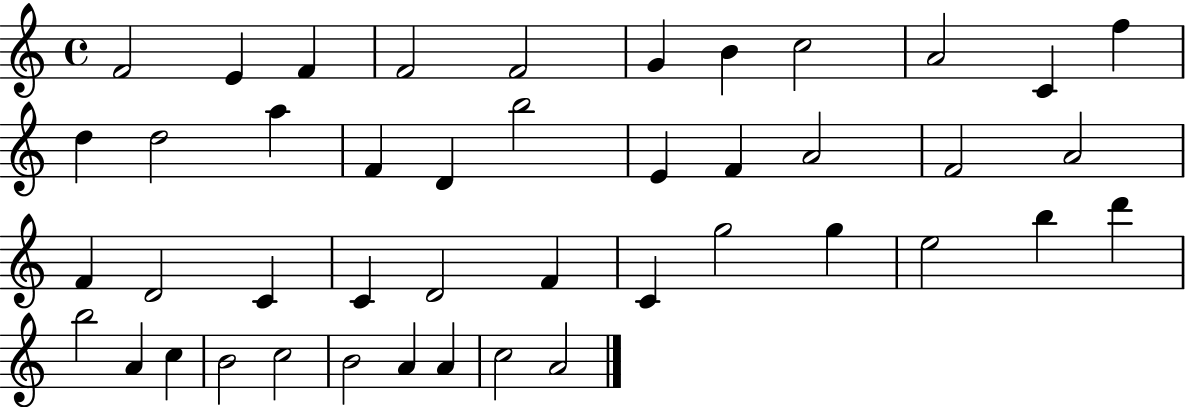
X:1
T:
M:C
L:1/8
K:C
F4 E2 F2 | F4 F4 | G2 B2 c4 | A4 C2 f2 |
d2 d4 a2 | F2 D2 b4 | E2 F2 A4 | F4 A4 |
F2 D4 C2 | C2 D4 F2 | C2 g4 g2 | e4 b2 d'2 |
b4 A2 c2 | B4 c4 | B4 A2 A2 | c4 A4 |]